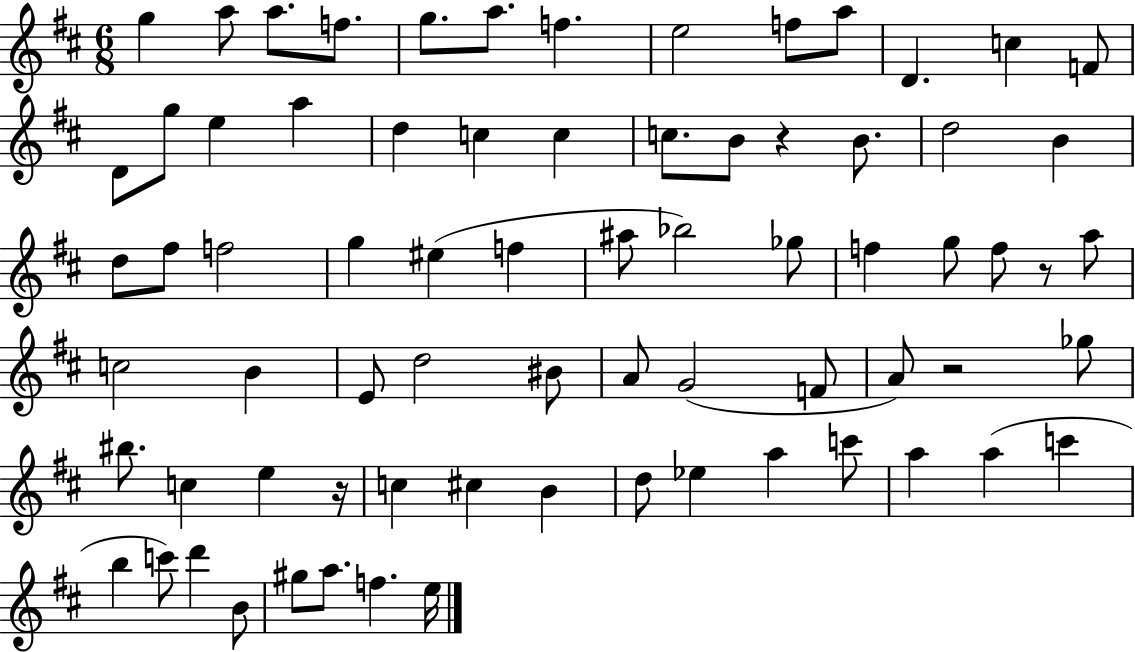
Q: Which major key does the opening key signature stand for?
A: D major